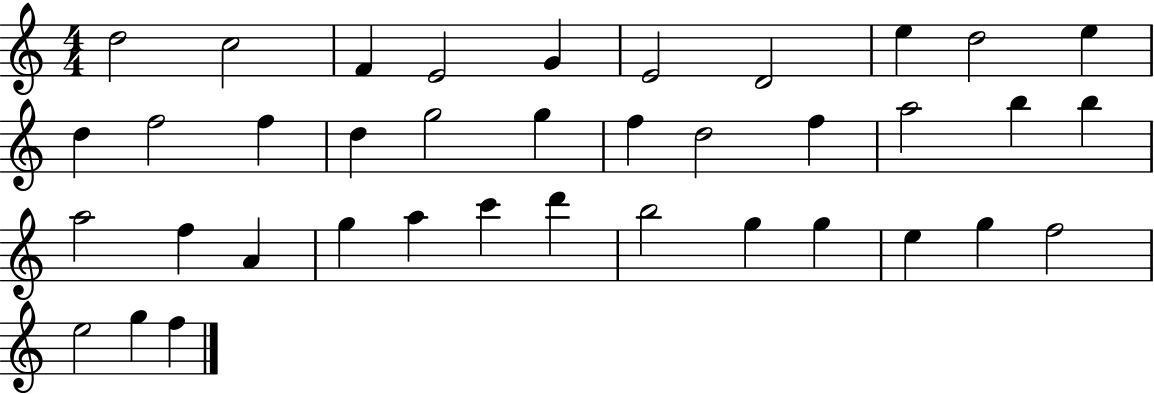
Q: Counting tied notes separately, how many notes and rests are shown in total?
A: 38